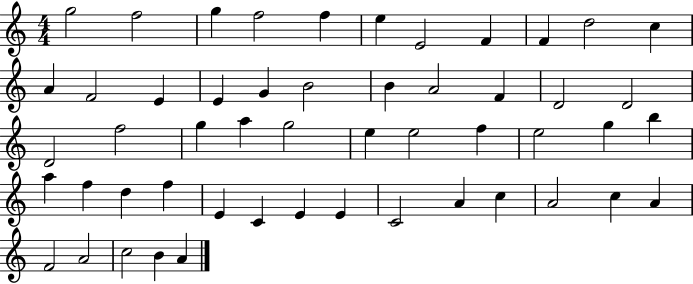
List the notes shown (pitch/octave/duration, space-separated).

G5/h F5/h G5/q F5/h F5/q E5/q E4/h F4/q F4/q D5/h C5/q A4/q F4/h E4/q E4/q G4/q B4/h B4/q A4/h F4/q D4/h D4/h D4/h F5/h G5/q A5/q G5/h E5/q E5/h F5/q E5/h G5/q B5/q A5/q F5/q D5/q F5/q E4/q C4/q E4/q E4/q C4/h A4/q C5/q A4/h C5/q A4/q F4/h A4/h C5/h B4/q A4/q